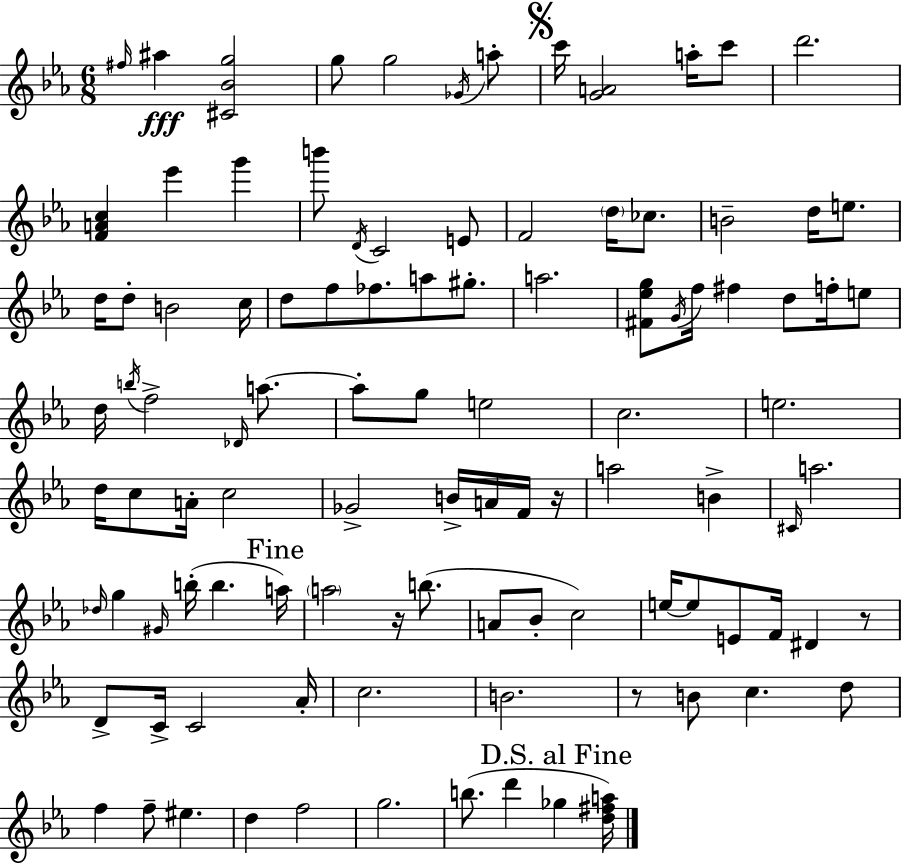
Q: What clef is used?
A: treble